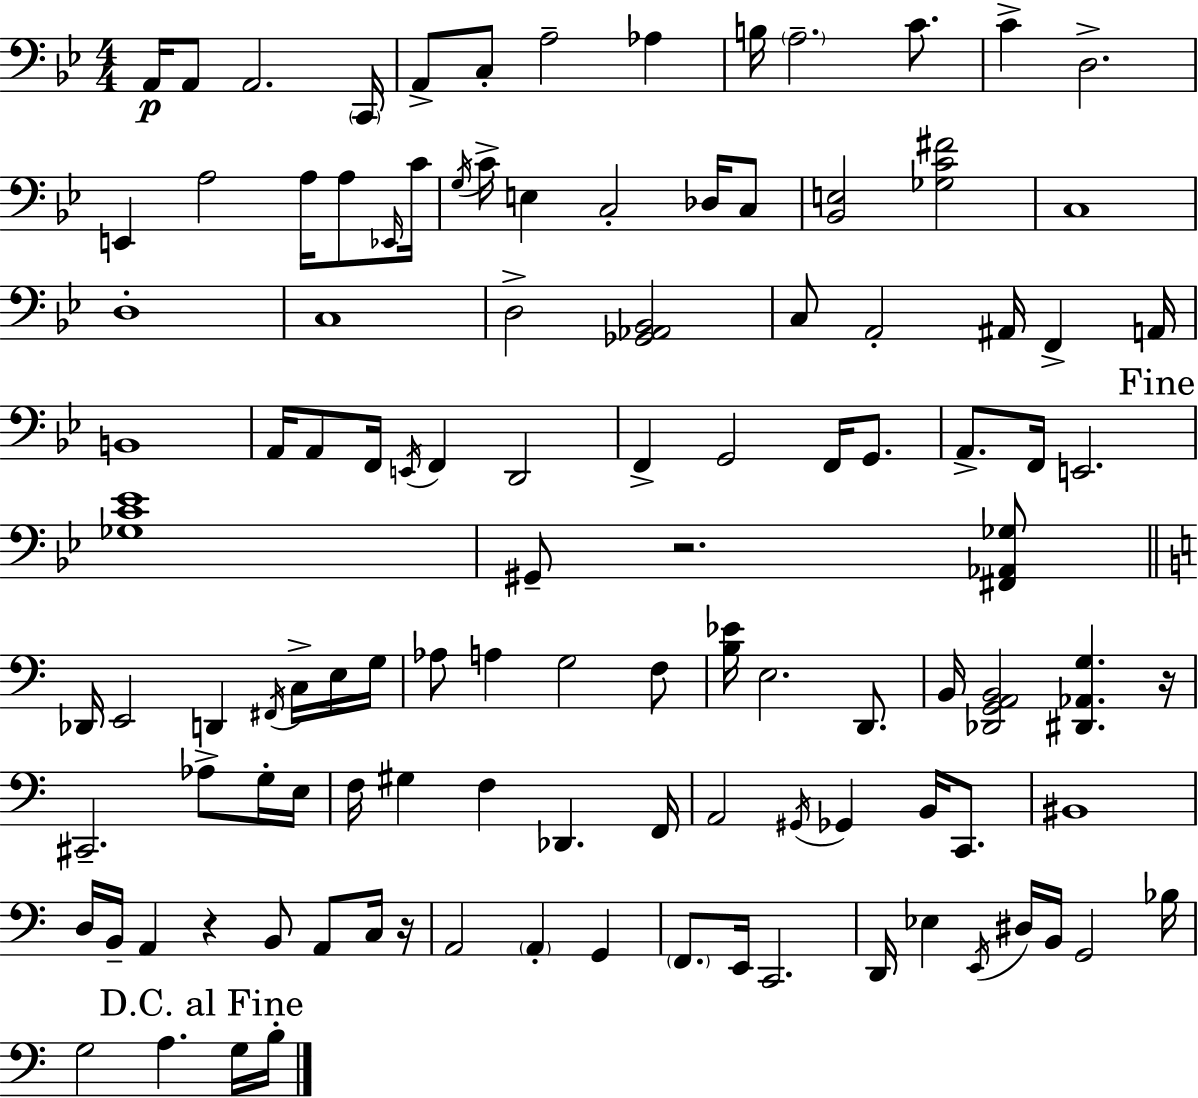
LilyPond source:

{
  \clef bass
  \numericTimeSignature
  \time 4/4
  \key g \minor
  a,16\p a,8 a,2. \parenthesize c,16 | a,8-> c8-. a2-- aes4 | b16 \parenthesize a2.-- c'8. | c'4-> d2.-> | \break e,4 a2 a16 a8 \grace { ees,16 } c'16 | \acciaccatura { g16 } c'16-> e4 c2-. des16 c8 | <bes, e>2 <ges c' fis'>2 | c1 | \break d1-. | c1 | d2-> <ges, aes, bes,>2 | c8 a,2-. ais,16 f,4-> a,16 | \break b,1 | a,16 a,8 f,16 \acciaccatura { e,16 } f,4 d,2 | f,4-> g,2 f,16 g,8. | a,8.-> f,16 e,2. | \break \once \override Score.RehearsalMark.break-visibility = #begin-of-line-invisible \once \override Score.RehearsalMark.self-alignment-X = #RIGHT \mark "Fine" <ges c' ees'>1 | gis,8-- r2. <fis, aes, ges>8 | \bar "||" \break \key c \major des,16 e,2 d,4 \acciaccatura { fis,16 } c16-> e16 g16 | aes8 a4 g2 f8 | <b ees'>16 e2. d,8. | b,16 <des, g, a, b,>2 <dis, aes, g>4. r16 | \break cis,2.-- aes8-> g16-. e16 | f16 gis4 f4 des,4. f,16 | a,2 \acciaccatura { gis,16 } ges,4 b,16 c,8. | bis,1 | \break d16 b,16-- a,4 r4 b,8 a,8 c16 r16 | a,2 \parenthesize a,4-. g,4 | \parenthesize f,8. e,16 c,2. | d,16 ees4 \acciaccatura { e,16 } dis16 b,16 g,2 bes16 | \break g2 a4. g16 b16-. | \once \override Score.RehearsalMark.break-visibility = #begin-of-line-invisible \once \override Score.RehearsalMark.self-alignment-X = #RIGHT \mark "D.C. al Fine" \bar "|."
}